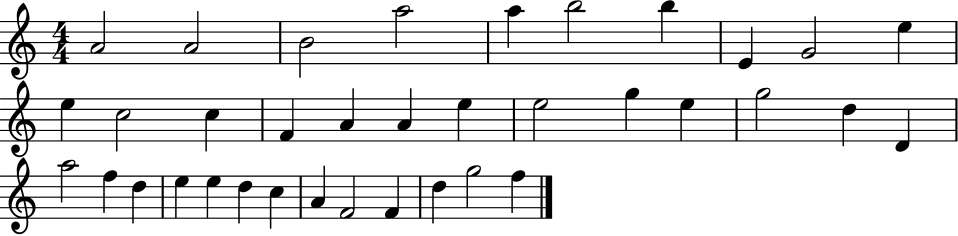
{
  \clef treble
  \numericTimeSignature
  \time 4/4
  \key c \major
  a'2 a'2 | b'2 a''2 | a''4 b''2 b''4 | e'4 g'2 e''4 | \break e''4 c''2 c''4 | f'4 a'4 a'4 e''4 | e''2 g''4 e''4 | g''2 d''4 d'4 | \break a''2 f''4 d''4 | e''4 e''4 d''4 c''4 | a'4 f'2 f'4 | d''4 g''2 f''4 | \break \bar "|."
}